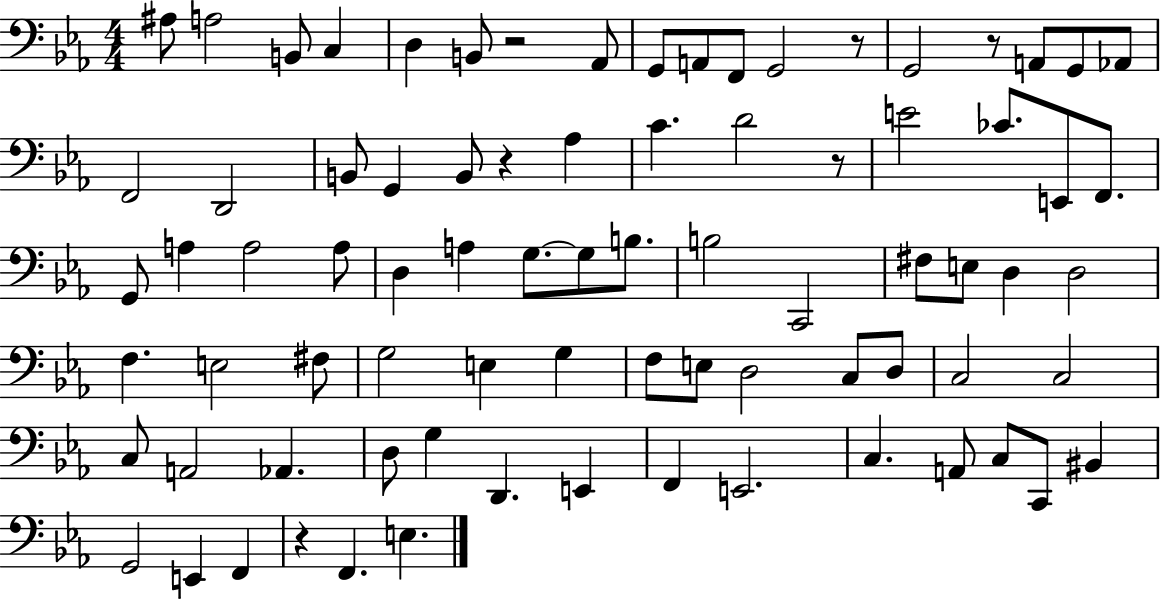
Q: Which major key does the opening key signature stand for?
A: Eb major